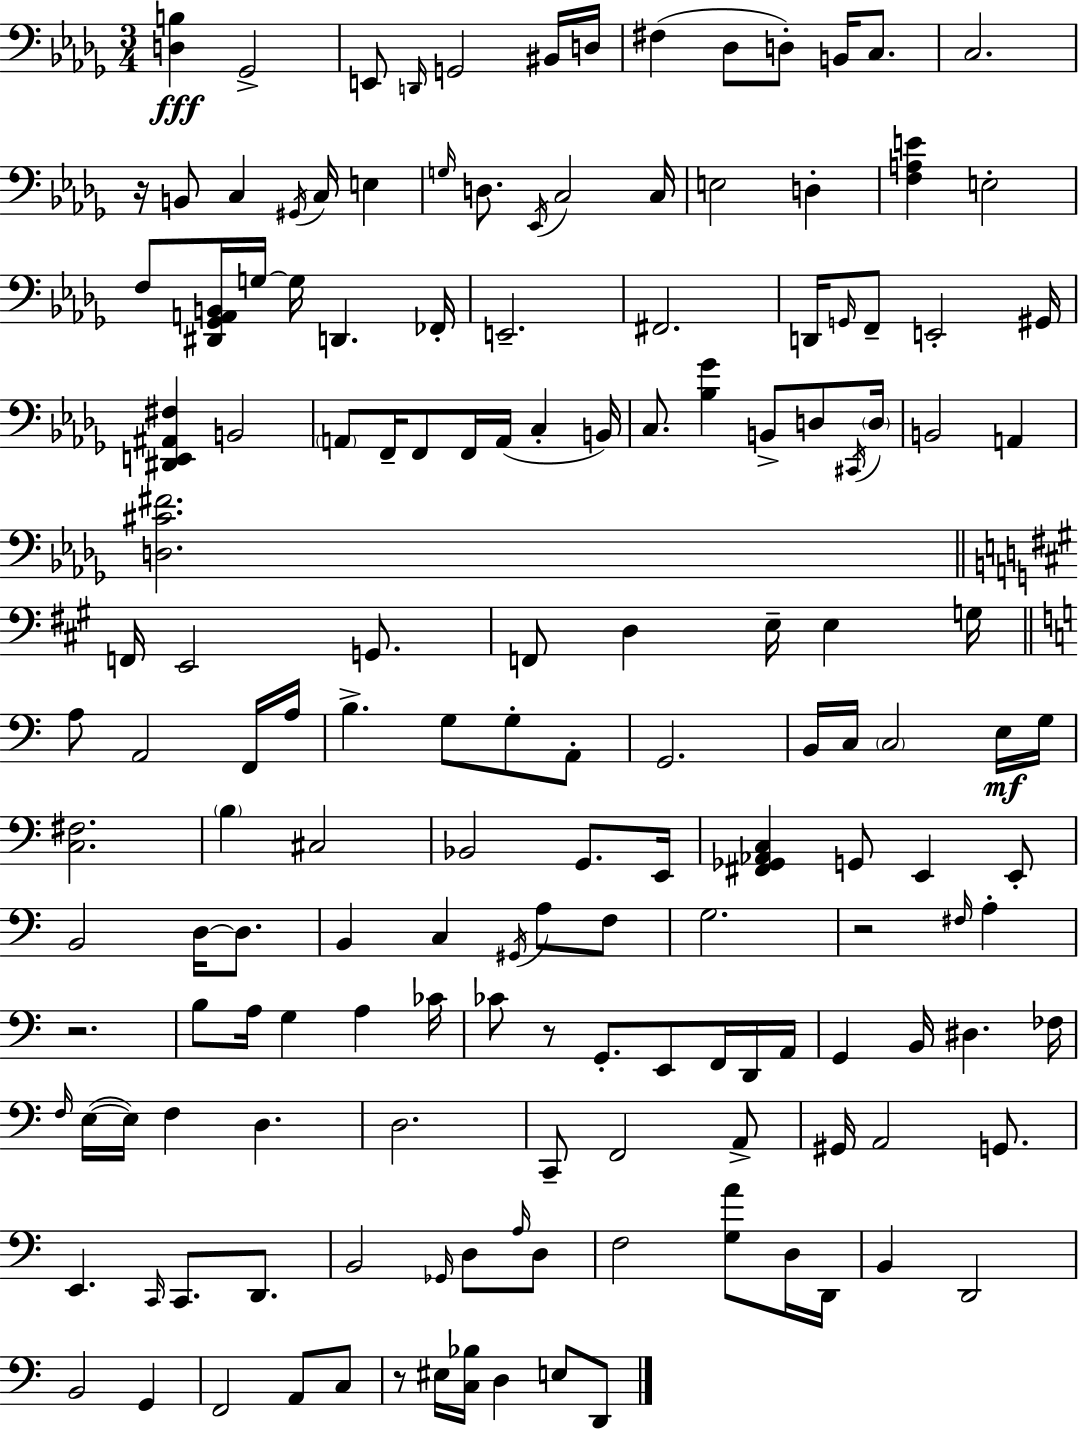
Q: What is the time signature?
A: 3/4